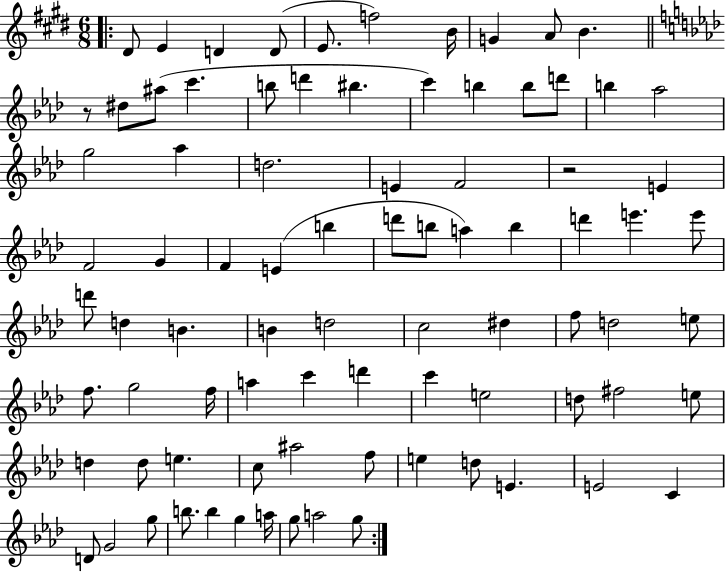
D#4/e E4/q D4/q D4/e E4/e. F5/h B4/s G4/q A4/e B4/q. R/e D#5/e A#5/e C6/q. B5/e D6/q B#5/q. C6/q B5/q B5/e D6/e B5/q Ab5/h G5/h Ab5/q D5/h. E4/q F4/h R/h E4/q F4/h G4/q F4/q E4/q B5/q D6/e B5/e A5/q B5/q D6/q E6/q. E6/e D6/e D5/q B4/q. B4/q D5/h C5/h D#5/q F5/e D5/h E5/e F5/e. G5/h F5/s A5/q C6/q D6/q C6/q E5/h D5/e F#5/h E5/e D5/q D5/e E5/q. C5/e A#5/h F5/e E5/q D5/e E4/q. E4/h C4/q D4/e G4/h G5/e B5/e. B5/q G5/q A5/s G5/e A5/h G5/e